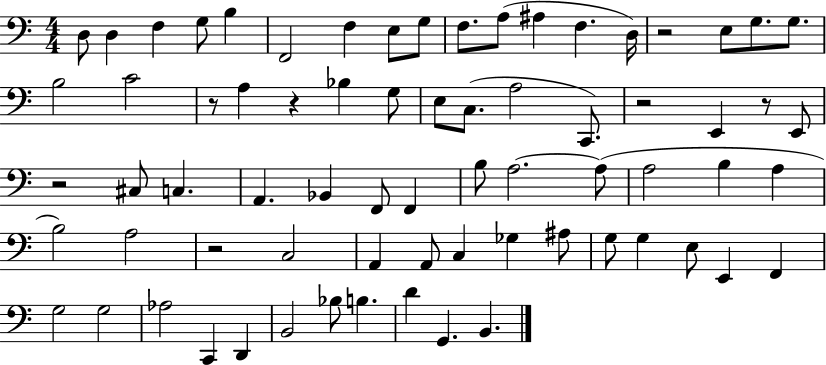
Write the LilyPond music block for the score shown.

{
  \clef bass
  \numericTimeSignature
  \time 4/4
  \key c \major
  d8 d4 f4 g8 b4 | f,2 f4 e8 g8 | f8. a8( ais4 f4. d16) | r2 e8 g8. g8. | \break b2 c'2 | r8 a4 r4 bes4 g8 | e8 c8.( a2 c,8.) | r2 e,4 r8 e,8 | \break r2 cis8 c4. | a,4. bes,4 f,8 f,4 | b8 a2.~ a8( | a2 b4 a4 | \break b2) a2 | r2 c2 | a,4 a,8 c4 ges4 ais8 | g8 g4 e8 e,4 f,4 | \break g2 g2 | aes2 c,4 d,4 | b,2 bes8 b4. | d'4 g,4. b,4. | \break \bar "|."
}